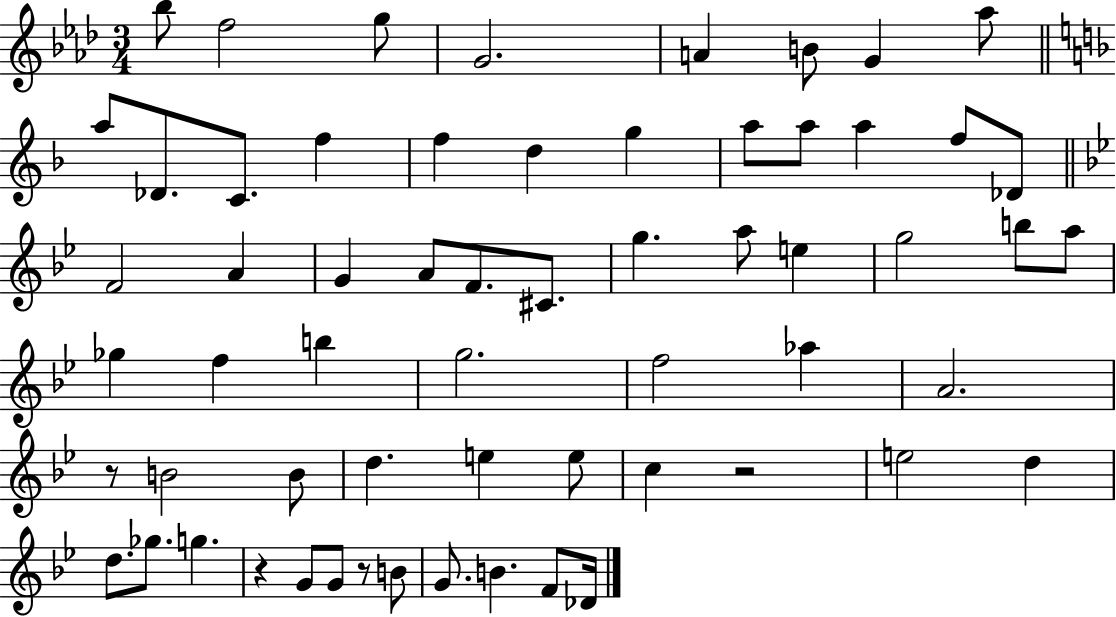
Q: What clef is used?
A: treble